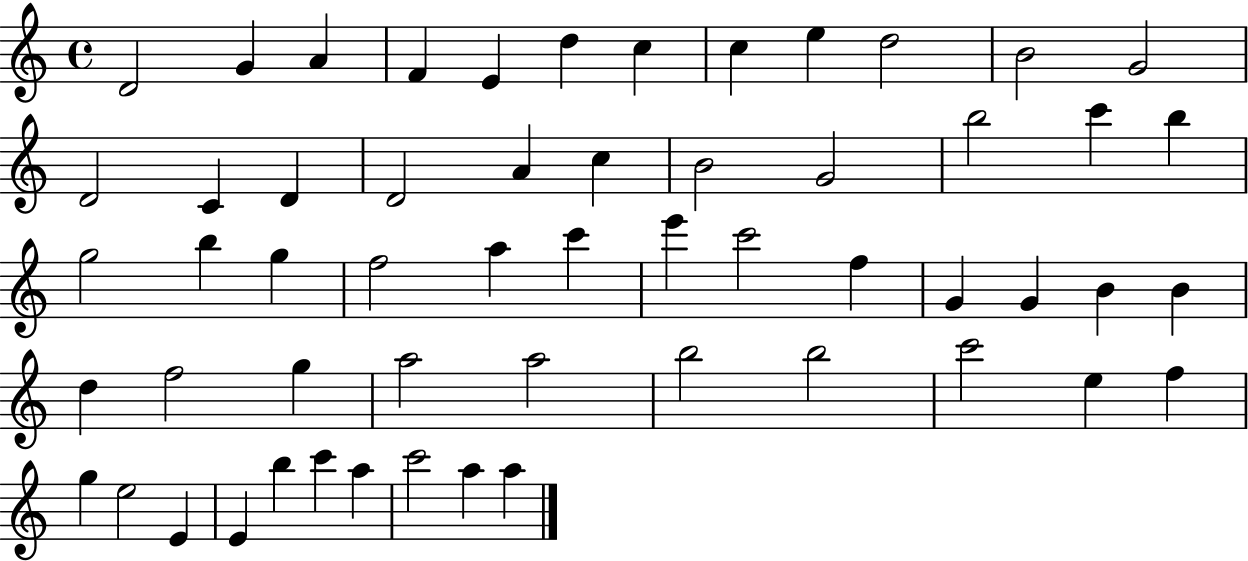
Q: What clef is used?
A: treble